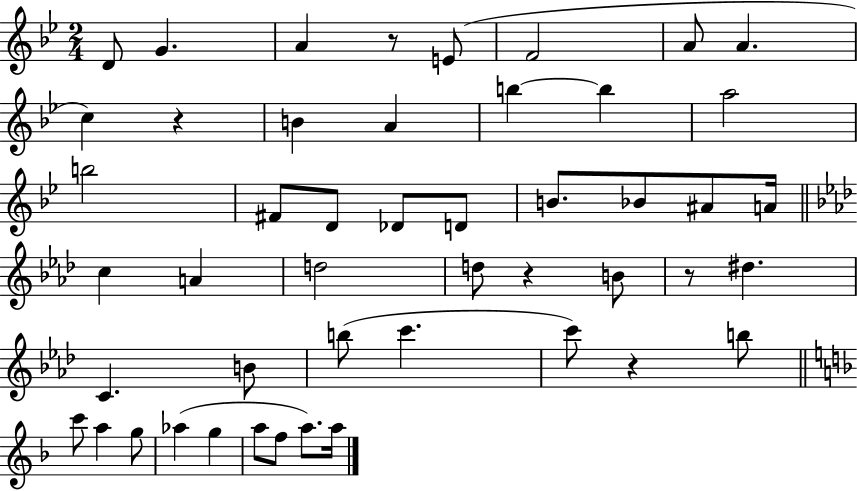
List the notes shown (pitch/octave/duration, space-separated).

D4/e G4/q. A4/q R/e E4/e F4/h A4/e A4/q. C5/q R/q B4/q A4/q B5/q B5/q A5/h B5/h F#4/e D4/e Db4/e D4/e B4/e. Bb4/e A#4/e A4/s C5/q A4/q D5/h D5/e R/q B4/e R/e D#5/q. C4/q. B4/e B5/e C6/q. C6/e R/q B5/e C6/e A5/q G5/e Ab5/q G5/q A5/e F5/e A5/e. A5/s